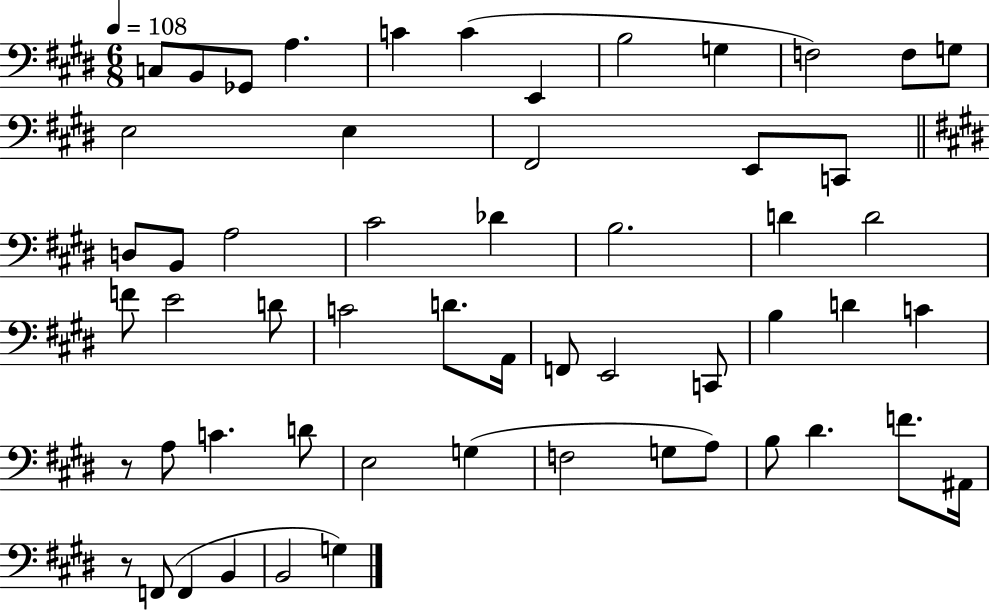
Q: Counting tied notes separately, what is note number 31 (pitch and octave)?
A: A2